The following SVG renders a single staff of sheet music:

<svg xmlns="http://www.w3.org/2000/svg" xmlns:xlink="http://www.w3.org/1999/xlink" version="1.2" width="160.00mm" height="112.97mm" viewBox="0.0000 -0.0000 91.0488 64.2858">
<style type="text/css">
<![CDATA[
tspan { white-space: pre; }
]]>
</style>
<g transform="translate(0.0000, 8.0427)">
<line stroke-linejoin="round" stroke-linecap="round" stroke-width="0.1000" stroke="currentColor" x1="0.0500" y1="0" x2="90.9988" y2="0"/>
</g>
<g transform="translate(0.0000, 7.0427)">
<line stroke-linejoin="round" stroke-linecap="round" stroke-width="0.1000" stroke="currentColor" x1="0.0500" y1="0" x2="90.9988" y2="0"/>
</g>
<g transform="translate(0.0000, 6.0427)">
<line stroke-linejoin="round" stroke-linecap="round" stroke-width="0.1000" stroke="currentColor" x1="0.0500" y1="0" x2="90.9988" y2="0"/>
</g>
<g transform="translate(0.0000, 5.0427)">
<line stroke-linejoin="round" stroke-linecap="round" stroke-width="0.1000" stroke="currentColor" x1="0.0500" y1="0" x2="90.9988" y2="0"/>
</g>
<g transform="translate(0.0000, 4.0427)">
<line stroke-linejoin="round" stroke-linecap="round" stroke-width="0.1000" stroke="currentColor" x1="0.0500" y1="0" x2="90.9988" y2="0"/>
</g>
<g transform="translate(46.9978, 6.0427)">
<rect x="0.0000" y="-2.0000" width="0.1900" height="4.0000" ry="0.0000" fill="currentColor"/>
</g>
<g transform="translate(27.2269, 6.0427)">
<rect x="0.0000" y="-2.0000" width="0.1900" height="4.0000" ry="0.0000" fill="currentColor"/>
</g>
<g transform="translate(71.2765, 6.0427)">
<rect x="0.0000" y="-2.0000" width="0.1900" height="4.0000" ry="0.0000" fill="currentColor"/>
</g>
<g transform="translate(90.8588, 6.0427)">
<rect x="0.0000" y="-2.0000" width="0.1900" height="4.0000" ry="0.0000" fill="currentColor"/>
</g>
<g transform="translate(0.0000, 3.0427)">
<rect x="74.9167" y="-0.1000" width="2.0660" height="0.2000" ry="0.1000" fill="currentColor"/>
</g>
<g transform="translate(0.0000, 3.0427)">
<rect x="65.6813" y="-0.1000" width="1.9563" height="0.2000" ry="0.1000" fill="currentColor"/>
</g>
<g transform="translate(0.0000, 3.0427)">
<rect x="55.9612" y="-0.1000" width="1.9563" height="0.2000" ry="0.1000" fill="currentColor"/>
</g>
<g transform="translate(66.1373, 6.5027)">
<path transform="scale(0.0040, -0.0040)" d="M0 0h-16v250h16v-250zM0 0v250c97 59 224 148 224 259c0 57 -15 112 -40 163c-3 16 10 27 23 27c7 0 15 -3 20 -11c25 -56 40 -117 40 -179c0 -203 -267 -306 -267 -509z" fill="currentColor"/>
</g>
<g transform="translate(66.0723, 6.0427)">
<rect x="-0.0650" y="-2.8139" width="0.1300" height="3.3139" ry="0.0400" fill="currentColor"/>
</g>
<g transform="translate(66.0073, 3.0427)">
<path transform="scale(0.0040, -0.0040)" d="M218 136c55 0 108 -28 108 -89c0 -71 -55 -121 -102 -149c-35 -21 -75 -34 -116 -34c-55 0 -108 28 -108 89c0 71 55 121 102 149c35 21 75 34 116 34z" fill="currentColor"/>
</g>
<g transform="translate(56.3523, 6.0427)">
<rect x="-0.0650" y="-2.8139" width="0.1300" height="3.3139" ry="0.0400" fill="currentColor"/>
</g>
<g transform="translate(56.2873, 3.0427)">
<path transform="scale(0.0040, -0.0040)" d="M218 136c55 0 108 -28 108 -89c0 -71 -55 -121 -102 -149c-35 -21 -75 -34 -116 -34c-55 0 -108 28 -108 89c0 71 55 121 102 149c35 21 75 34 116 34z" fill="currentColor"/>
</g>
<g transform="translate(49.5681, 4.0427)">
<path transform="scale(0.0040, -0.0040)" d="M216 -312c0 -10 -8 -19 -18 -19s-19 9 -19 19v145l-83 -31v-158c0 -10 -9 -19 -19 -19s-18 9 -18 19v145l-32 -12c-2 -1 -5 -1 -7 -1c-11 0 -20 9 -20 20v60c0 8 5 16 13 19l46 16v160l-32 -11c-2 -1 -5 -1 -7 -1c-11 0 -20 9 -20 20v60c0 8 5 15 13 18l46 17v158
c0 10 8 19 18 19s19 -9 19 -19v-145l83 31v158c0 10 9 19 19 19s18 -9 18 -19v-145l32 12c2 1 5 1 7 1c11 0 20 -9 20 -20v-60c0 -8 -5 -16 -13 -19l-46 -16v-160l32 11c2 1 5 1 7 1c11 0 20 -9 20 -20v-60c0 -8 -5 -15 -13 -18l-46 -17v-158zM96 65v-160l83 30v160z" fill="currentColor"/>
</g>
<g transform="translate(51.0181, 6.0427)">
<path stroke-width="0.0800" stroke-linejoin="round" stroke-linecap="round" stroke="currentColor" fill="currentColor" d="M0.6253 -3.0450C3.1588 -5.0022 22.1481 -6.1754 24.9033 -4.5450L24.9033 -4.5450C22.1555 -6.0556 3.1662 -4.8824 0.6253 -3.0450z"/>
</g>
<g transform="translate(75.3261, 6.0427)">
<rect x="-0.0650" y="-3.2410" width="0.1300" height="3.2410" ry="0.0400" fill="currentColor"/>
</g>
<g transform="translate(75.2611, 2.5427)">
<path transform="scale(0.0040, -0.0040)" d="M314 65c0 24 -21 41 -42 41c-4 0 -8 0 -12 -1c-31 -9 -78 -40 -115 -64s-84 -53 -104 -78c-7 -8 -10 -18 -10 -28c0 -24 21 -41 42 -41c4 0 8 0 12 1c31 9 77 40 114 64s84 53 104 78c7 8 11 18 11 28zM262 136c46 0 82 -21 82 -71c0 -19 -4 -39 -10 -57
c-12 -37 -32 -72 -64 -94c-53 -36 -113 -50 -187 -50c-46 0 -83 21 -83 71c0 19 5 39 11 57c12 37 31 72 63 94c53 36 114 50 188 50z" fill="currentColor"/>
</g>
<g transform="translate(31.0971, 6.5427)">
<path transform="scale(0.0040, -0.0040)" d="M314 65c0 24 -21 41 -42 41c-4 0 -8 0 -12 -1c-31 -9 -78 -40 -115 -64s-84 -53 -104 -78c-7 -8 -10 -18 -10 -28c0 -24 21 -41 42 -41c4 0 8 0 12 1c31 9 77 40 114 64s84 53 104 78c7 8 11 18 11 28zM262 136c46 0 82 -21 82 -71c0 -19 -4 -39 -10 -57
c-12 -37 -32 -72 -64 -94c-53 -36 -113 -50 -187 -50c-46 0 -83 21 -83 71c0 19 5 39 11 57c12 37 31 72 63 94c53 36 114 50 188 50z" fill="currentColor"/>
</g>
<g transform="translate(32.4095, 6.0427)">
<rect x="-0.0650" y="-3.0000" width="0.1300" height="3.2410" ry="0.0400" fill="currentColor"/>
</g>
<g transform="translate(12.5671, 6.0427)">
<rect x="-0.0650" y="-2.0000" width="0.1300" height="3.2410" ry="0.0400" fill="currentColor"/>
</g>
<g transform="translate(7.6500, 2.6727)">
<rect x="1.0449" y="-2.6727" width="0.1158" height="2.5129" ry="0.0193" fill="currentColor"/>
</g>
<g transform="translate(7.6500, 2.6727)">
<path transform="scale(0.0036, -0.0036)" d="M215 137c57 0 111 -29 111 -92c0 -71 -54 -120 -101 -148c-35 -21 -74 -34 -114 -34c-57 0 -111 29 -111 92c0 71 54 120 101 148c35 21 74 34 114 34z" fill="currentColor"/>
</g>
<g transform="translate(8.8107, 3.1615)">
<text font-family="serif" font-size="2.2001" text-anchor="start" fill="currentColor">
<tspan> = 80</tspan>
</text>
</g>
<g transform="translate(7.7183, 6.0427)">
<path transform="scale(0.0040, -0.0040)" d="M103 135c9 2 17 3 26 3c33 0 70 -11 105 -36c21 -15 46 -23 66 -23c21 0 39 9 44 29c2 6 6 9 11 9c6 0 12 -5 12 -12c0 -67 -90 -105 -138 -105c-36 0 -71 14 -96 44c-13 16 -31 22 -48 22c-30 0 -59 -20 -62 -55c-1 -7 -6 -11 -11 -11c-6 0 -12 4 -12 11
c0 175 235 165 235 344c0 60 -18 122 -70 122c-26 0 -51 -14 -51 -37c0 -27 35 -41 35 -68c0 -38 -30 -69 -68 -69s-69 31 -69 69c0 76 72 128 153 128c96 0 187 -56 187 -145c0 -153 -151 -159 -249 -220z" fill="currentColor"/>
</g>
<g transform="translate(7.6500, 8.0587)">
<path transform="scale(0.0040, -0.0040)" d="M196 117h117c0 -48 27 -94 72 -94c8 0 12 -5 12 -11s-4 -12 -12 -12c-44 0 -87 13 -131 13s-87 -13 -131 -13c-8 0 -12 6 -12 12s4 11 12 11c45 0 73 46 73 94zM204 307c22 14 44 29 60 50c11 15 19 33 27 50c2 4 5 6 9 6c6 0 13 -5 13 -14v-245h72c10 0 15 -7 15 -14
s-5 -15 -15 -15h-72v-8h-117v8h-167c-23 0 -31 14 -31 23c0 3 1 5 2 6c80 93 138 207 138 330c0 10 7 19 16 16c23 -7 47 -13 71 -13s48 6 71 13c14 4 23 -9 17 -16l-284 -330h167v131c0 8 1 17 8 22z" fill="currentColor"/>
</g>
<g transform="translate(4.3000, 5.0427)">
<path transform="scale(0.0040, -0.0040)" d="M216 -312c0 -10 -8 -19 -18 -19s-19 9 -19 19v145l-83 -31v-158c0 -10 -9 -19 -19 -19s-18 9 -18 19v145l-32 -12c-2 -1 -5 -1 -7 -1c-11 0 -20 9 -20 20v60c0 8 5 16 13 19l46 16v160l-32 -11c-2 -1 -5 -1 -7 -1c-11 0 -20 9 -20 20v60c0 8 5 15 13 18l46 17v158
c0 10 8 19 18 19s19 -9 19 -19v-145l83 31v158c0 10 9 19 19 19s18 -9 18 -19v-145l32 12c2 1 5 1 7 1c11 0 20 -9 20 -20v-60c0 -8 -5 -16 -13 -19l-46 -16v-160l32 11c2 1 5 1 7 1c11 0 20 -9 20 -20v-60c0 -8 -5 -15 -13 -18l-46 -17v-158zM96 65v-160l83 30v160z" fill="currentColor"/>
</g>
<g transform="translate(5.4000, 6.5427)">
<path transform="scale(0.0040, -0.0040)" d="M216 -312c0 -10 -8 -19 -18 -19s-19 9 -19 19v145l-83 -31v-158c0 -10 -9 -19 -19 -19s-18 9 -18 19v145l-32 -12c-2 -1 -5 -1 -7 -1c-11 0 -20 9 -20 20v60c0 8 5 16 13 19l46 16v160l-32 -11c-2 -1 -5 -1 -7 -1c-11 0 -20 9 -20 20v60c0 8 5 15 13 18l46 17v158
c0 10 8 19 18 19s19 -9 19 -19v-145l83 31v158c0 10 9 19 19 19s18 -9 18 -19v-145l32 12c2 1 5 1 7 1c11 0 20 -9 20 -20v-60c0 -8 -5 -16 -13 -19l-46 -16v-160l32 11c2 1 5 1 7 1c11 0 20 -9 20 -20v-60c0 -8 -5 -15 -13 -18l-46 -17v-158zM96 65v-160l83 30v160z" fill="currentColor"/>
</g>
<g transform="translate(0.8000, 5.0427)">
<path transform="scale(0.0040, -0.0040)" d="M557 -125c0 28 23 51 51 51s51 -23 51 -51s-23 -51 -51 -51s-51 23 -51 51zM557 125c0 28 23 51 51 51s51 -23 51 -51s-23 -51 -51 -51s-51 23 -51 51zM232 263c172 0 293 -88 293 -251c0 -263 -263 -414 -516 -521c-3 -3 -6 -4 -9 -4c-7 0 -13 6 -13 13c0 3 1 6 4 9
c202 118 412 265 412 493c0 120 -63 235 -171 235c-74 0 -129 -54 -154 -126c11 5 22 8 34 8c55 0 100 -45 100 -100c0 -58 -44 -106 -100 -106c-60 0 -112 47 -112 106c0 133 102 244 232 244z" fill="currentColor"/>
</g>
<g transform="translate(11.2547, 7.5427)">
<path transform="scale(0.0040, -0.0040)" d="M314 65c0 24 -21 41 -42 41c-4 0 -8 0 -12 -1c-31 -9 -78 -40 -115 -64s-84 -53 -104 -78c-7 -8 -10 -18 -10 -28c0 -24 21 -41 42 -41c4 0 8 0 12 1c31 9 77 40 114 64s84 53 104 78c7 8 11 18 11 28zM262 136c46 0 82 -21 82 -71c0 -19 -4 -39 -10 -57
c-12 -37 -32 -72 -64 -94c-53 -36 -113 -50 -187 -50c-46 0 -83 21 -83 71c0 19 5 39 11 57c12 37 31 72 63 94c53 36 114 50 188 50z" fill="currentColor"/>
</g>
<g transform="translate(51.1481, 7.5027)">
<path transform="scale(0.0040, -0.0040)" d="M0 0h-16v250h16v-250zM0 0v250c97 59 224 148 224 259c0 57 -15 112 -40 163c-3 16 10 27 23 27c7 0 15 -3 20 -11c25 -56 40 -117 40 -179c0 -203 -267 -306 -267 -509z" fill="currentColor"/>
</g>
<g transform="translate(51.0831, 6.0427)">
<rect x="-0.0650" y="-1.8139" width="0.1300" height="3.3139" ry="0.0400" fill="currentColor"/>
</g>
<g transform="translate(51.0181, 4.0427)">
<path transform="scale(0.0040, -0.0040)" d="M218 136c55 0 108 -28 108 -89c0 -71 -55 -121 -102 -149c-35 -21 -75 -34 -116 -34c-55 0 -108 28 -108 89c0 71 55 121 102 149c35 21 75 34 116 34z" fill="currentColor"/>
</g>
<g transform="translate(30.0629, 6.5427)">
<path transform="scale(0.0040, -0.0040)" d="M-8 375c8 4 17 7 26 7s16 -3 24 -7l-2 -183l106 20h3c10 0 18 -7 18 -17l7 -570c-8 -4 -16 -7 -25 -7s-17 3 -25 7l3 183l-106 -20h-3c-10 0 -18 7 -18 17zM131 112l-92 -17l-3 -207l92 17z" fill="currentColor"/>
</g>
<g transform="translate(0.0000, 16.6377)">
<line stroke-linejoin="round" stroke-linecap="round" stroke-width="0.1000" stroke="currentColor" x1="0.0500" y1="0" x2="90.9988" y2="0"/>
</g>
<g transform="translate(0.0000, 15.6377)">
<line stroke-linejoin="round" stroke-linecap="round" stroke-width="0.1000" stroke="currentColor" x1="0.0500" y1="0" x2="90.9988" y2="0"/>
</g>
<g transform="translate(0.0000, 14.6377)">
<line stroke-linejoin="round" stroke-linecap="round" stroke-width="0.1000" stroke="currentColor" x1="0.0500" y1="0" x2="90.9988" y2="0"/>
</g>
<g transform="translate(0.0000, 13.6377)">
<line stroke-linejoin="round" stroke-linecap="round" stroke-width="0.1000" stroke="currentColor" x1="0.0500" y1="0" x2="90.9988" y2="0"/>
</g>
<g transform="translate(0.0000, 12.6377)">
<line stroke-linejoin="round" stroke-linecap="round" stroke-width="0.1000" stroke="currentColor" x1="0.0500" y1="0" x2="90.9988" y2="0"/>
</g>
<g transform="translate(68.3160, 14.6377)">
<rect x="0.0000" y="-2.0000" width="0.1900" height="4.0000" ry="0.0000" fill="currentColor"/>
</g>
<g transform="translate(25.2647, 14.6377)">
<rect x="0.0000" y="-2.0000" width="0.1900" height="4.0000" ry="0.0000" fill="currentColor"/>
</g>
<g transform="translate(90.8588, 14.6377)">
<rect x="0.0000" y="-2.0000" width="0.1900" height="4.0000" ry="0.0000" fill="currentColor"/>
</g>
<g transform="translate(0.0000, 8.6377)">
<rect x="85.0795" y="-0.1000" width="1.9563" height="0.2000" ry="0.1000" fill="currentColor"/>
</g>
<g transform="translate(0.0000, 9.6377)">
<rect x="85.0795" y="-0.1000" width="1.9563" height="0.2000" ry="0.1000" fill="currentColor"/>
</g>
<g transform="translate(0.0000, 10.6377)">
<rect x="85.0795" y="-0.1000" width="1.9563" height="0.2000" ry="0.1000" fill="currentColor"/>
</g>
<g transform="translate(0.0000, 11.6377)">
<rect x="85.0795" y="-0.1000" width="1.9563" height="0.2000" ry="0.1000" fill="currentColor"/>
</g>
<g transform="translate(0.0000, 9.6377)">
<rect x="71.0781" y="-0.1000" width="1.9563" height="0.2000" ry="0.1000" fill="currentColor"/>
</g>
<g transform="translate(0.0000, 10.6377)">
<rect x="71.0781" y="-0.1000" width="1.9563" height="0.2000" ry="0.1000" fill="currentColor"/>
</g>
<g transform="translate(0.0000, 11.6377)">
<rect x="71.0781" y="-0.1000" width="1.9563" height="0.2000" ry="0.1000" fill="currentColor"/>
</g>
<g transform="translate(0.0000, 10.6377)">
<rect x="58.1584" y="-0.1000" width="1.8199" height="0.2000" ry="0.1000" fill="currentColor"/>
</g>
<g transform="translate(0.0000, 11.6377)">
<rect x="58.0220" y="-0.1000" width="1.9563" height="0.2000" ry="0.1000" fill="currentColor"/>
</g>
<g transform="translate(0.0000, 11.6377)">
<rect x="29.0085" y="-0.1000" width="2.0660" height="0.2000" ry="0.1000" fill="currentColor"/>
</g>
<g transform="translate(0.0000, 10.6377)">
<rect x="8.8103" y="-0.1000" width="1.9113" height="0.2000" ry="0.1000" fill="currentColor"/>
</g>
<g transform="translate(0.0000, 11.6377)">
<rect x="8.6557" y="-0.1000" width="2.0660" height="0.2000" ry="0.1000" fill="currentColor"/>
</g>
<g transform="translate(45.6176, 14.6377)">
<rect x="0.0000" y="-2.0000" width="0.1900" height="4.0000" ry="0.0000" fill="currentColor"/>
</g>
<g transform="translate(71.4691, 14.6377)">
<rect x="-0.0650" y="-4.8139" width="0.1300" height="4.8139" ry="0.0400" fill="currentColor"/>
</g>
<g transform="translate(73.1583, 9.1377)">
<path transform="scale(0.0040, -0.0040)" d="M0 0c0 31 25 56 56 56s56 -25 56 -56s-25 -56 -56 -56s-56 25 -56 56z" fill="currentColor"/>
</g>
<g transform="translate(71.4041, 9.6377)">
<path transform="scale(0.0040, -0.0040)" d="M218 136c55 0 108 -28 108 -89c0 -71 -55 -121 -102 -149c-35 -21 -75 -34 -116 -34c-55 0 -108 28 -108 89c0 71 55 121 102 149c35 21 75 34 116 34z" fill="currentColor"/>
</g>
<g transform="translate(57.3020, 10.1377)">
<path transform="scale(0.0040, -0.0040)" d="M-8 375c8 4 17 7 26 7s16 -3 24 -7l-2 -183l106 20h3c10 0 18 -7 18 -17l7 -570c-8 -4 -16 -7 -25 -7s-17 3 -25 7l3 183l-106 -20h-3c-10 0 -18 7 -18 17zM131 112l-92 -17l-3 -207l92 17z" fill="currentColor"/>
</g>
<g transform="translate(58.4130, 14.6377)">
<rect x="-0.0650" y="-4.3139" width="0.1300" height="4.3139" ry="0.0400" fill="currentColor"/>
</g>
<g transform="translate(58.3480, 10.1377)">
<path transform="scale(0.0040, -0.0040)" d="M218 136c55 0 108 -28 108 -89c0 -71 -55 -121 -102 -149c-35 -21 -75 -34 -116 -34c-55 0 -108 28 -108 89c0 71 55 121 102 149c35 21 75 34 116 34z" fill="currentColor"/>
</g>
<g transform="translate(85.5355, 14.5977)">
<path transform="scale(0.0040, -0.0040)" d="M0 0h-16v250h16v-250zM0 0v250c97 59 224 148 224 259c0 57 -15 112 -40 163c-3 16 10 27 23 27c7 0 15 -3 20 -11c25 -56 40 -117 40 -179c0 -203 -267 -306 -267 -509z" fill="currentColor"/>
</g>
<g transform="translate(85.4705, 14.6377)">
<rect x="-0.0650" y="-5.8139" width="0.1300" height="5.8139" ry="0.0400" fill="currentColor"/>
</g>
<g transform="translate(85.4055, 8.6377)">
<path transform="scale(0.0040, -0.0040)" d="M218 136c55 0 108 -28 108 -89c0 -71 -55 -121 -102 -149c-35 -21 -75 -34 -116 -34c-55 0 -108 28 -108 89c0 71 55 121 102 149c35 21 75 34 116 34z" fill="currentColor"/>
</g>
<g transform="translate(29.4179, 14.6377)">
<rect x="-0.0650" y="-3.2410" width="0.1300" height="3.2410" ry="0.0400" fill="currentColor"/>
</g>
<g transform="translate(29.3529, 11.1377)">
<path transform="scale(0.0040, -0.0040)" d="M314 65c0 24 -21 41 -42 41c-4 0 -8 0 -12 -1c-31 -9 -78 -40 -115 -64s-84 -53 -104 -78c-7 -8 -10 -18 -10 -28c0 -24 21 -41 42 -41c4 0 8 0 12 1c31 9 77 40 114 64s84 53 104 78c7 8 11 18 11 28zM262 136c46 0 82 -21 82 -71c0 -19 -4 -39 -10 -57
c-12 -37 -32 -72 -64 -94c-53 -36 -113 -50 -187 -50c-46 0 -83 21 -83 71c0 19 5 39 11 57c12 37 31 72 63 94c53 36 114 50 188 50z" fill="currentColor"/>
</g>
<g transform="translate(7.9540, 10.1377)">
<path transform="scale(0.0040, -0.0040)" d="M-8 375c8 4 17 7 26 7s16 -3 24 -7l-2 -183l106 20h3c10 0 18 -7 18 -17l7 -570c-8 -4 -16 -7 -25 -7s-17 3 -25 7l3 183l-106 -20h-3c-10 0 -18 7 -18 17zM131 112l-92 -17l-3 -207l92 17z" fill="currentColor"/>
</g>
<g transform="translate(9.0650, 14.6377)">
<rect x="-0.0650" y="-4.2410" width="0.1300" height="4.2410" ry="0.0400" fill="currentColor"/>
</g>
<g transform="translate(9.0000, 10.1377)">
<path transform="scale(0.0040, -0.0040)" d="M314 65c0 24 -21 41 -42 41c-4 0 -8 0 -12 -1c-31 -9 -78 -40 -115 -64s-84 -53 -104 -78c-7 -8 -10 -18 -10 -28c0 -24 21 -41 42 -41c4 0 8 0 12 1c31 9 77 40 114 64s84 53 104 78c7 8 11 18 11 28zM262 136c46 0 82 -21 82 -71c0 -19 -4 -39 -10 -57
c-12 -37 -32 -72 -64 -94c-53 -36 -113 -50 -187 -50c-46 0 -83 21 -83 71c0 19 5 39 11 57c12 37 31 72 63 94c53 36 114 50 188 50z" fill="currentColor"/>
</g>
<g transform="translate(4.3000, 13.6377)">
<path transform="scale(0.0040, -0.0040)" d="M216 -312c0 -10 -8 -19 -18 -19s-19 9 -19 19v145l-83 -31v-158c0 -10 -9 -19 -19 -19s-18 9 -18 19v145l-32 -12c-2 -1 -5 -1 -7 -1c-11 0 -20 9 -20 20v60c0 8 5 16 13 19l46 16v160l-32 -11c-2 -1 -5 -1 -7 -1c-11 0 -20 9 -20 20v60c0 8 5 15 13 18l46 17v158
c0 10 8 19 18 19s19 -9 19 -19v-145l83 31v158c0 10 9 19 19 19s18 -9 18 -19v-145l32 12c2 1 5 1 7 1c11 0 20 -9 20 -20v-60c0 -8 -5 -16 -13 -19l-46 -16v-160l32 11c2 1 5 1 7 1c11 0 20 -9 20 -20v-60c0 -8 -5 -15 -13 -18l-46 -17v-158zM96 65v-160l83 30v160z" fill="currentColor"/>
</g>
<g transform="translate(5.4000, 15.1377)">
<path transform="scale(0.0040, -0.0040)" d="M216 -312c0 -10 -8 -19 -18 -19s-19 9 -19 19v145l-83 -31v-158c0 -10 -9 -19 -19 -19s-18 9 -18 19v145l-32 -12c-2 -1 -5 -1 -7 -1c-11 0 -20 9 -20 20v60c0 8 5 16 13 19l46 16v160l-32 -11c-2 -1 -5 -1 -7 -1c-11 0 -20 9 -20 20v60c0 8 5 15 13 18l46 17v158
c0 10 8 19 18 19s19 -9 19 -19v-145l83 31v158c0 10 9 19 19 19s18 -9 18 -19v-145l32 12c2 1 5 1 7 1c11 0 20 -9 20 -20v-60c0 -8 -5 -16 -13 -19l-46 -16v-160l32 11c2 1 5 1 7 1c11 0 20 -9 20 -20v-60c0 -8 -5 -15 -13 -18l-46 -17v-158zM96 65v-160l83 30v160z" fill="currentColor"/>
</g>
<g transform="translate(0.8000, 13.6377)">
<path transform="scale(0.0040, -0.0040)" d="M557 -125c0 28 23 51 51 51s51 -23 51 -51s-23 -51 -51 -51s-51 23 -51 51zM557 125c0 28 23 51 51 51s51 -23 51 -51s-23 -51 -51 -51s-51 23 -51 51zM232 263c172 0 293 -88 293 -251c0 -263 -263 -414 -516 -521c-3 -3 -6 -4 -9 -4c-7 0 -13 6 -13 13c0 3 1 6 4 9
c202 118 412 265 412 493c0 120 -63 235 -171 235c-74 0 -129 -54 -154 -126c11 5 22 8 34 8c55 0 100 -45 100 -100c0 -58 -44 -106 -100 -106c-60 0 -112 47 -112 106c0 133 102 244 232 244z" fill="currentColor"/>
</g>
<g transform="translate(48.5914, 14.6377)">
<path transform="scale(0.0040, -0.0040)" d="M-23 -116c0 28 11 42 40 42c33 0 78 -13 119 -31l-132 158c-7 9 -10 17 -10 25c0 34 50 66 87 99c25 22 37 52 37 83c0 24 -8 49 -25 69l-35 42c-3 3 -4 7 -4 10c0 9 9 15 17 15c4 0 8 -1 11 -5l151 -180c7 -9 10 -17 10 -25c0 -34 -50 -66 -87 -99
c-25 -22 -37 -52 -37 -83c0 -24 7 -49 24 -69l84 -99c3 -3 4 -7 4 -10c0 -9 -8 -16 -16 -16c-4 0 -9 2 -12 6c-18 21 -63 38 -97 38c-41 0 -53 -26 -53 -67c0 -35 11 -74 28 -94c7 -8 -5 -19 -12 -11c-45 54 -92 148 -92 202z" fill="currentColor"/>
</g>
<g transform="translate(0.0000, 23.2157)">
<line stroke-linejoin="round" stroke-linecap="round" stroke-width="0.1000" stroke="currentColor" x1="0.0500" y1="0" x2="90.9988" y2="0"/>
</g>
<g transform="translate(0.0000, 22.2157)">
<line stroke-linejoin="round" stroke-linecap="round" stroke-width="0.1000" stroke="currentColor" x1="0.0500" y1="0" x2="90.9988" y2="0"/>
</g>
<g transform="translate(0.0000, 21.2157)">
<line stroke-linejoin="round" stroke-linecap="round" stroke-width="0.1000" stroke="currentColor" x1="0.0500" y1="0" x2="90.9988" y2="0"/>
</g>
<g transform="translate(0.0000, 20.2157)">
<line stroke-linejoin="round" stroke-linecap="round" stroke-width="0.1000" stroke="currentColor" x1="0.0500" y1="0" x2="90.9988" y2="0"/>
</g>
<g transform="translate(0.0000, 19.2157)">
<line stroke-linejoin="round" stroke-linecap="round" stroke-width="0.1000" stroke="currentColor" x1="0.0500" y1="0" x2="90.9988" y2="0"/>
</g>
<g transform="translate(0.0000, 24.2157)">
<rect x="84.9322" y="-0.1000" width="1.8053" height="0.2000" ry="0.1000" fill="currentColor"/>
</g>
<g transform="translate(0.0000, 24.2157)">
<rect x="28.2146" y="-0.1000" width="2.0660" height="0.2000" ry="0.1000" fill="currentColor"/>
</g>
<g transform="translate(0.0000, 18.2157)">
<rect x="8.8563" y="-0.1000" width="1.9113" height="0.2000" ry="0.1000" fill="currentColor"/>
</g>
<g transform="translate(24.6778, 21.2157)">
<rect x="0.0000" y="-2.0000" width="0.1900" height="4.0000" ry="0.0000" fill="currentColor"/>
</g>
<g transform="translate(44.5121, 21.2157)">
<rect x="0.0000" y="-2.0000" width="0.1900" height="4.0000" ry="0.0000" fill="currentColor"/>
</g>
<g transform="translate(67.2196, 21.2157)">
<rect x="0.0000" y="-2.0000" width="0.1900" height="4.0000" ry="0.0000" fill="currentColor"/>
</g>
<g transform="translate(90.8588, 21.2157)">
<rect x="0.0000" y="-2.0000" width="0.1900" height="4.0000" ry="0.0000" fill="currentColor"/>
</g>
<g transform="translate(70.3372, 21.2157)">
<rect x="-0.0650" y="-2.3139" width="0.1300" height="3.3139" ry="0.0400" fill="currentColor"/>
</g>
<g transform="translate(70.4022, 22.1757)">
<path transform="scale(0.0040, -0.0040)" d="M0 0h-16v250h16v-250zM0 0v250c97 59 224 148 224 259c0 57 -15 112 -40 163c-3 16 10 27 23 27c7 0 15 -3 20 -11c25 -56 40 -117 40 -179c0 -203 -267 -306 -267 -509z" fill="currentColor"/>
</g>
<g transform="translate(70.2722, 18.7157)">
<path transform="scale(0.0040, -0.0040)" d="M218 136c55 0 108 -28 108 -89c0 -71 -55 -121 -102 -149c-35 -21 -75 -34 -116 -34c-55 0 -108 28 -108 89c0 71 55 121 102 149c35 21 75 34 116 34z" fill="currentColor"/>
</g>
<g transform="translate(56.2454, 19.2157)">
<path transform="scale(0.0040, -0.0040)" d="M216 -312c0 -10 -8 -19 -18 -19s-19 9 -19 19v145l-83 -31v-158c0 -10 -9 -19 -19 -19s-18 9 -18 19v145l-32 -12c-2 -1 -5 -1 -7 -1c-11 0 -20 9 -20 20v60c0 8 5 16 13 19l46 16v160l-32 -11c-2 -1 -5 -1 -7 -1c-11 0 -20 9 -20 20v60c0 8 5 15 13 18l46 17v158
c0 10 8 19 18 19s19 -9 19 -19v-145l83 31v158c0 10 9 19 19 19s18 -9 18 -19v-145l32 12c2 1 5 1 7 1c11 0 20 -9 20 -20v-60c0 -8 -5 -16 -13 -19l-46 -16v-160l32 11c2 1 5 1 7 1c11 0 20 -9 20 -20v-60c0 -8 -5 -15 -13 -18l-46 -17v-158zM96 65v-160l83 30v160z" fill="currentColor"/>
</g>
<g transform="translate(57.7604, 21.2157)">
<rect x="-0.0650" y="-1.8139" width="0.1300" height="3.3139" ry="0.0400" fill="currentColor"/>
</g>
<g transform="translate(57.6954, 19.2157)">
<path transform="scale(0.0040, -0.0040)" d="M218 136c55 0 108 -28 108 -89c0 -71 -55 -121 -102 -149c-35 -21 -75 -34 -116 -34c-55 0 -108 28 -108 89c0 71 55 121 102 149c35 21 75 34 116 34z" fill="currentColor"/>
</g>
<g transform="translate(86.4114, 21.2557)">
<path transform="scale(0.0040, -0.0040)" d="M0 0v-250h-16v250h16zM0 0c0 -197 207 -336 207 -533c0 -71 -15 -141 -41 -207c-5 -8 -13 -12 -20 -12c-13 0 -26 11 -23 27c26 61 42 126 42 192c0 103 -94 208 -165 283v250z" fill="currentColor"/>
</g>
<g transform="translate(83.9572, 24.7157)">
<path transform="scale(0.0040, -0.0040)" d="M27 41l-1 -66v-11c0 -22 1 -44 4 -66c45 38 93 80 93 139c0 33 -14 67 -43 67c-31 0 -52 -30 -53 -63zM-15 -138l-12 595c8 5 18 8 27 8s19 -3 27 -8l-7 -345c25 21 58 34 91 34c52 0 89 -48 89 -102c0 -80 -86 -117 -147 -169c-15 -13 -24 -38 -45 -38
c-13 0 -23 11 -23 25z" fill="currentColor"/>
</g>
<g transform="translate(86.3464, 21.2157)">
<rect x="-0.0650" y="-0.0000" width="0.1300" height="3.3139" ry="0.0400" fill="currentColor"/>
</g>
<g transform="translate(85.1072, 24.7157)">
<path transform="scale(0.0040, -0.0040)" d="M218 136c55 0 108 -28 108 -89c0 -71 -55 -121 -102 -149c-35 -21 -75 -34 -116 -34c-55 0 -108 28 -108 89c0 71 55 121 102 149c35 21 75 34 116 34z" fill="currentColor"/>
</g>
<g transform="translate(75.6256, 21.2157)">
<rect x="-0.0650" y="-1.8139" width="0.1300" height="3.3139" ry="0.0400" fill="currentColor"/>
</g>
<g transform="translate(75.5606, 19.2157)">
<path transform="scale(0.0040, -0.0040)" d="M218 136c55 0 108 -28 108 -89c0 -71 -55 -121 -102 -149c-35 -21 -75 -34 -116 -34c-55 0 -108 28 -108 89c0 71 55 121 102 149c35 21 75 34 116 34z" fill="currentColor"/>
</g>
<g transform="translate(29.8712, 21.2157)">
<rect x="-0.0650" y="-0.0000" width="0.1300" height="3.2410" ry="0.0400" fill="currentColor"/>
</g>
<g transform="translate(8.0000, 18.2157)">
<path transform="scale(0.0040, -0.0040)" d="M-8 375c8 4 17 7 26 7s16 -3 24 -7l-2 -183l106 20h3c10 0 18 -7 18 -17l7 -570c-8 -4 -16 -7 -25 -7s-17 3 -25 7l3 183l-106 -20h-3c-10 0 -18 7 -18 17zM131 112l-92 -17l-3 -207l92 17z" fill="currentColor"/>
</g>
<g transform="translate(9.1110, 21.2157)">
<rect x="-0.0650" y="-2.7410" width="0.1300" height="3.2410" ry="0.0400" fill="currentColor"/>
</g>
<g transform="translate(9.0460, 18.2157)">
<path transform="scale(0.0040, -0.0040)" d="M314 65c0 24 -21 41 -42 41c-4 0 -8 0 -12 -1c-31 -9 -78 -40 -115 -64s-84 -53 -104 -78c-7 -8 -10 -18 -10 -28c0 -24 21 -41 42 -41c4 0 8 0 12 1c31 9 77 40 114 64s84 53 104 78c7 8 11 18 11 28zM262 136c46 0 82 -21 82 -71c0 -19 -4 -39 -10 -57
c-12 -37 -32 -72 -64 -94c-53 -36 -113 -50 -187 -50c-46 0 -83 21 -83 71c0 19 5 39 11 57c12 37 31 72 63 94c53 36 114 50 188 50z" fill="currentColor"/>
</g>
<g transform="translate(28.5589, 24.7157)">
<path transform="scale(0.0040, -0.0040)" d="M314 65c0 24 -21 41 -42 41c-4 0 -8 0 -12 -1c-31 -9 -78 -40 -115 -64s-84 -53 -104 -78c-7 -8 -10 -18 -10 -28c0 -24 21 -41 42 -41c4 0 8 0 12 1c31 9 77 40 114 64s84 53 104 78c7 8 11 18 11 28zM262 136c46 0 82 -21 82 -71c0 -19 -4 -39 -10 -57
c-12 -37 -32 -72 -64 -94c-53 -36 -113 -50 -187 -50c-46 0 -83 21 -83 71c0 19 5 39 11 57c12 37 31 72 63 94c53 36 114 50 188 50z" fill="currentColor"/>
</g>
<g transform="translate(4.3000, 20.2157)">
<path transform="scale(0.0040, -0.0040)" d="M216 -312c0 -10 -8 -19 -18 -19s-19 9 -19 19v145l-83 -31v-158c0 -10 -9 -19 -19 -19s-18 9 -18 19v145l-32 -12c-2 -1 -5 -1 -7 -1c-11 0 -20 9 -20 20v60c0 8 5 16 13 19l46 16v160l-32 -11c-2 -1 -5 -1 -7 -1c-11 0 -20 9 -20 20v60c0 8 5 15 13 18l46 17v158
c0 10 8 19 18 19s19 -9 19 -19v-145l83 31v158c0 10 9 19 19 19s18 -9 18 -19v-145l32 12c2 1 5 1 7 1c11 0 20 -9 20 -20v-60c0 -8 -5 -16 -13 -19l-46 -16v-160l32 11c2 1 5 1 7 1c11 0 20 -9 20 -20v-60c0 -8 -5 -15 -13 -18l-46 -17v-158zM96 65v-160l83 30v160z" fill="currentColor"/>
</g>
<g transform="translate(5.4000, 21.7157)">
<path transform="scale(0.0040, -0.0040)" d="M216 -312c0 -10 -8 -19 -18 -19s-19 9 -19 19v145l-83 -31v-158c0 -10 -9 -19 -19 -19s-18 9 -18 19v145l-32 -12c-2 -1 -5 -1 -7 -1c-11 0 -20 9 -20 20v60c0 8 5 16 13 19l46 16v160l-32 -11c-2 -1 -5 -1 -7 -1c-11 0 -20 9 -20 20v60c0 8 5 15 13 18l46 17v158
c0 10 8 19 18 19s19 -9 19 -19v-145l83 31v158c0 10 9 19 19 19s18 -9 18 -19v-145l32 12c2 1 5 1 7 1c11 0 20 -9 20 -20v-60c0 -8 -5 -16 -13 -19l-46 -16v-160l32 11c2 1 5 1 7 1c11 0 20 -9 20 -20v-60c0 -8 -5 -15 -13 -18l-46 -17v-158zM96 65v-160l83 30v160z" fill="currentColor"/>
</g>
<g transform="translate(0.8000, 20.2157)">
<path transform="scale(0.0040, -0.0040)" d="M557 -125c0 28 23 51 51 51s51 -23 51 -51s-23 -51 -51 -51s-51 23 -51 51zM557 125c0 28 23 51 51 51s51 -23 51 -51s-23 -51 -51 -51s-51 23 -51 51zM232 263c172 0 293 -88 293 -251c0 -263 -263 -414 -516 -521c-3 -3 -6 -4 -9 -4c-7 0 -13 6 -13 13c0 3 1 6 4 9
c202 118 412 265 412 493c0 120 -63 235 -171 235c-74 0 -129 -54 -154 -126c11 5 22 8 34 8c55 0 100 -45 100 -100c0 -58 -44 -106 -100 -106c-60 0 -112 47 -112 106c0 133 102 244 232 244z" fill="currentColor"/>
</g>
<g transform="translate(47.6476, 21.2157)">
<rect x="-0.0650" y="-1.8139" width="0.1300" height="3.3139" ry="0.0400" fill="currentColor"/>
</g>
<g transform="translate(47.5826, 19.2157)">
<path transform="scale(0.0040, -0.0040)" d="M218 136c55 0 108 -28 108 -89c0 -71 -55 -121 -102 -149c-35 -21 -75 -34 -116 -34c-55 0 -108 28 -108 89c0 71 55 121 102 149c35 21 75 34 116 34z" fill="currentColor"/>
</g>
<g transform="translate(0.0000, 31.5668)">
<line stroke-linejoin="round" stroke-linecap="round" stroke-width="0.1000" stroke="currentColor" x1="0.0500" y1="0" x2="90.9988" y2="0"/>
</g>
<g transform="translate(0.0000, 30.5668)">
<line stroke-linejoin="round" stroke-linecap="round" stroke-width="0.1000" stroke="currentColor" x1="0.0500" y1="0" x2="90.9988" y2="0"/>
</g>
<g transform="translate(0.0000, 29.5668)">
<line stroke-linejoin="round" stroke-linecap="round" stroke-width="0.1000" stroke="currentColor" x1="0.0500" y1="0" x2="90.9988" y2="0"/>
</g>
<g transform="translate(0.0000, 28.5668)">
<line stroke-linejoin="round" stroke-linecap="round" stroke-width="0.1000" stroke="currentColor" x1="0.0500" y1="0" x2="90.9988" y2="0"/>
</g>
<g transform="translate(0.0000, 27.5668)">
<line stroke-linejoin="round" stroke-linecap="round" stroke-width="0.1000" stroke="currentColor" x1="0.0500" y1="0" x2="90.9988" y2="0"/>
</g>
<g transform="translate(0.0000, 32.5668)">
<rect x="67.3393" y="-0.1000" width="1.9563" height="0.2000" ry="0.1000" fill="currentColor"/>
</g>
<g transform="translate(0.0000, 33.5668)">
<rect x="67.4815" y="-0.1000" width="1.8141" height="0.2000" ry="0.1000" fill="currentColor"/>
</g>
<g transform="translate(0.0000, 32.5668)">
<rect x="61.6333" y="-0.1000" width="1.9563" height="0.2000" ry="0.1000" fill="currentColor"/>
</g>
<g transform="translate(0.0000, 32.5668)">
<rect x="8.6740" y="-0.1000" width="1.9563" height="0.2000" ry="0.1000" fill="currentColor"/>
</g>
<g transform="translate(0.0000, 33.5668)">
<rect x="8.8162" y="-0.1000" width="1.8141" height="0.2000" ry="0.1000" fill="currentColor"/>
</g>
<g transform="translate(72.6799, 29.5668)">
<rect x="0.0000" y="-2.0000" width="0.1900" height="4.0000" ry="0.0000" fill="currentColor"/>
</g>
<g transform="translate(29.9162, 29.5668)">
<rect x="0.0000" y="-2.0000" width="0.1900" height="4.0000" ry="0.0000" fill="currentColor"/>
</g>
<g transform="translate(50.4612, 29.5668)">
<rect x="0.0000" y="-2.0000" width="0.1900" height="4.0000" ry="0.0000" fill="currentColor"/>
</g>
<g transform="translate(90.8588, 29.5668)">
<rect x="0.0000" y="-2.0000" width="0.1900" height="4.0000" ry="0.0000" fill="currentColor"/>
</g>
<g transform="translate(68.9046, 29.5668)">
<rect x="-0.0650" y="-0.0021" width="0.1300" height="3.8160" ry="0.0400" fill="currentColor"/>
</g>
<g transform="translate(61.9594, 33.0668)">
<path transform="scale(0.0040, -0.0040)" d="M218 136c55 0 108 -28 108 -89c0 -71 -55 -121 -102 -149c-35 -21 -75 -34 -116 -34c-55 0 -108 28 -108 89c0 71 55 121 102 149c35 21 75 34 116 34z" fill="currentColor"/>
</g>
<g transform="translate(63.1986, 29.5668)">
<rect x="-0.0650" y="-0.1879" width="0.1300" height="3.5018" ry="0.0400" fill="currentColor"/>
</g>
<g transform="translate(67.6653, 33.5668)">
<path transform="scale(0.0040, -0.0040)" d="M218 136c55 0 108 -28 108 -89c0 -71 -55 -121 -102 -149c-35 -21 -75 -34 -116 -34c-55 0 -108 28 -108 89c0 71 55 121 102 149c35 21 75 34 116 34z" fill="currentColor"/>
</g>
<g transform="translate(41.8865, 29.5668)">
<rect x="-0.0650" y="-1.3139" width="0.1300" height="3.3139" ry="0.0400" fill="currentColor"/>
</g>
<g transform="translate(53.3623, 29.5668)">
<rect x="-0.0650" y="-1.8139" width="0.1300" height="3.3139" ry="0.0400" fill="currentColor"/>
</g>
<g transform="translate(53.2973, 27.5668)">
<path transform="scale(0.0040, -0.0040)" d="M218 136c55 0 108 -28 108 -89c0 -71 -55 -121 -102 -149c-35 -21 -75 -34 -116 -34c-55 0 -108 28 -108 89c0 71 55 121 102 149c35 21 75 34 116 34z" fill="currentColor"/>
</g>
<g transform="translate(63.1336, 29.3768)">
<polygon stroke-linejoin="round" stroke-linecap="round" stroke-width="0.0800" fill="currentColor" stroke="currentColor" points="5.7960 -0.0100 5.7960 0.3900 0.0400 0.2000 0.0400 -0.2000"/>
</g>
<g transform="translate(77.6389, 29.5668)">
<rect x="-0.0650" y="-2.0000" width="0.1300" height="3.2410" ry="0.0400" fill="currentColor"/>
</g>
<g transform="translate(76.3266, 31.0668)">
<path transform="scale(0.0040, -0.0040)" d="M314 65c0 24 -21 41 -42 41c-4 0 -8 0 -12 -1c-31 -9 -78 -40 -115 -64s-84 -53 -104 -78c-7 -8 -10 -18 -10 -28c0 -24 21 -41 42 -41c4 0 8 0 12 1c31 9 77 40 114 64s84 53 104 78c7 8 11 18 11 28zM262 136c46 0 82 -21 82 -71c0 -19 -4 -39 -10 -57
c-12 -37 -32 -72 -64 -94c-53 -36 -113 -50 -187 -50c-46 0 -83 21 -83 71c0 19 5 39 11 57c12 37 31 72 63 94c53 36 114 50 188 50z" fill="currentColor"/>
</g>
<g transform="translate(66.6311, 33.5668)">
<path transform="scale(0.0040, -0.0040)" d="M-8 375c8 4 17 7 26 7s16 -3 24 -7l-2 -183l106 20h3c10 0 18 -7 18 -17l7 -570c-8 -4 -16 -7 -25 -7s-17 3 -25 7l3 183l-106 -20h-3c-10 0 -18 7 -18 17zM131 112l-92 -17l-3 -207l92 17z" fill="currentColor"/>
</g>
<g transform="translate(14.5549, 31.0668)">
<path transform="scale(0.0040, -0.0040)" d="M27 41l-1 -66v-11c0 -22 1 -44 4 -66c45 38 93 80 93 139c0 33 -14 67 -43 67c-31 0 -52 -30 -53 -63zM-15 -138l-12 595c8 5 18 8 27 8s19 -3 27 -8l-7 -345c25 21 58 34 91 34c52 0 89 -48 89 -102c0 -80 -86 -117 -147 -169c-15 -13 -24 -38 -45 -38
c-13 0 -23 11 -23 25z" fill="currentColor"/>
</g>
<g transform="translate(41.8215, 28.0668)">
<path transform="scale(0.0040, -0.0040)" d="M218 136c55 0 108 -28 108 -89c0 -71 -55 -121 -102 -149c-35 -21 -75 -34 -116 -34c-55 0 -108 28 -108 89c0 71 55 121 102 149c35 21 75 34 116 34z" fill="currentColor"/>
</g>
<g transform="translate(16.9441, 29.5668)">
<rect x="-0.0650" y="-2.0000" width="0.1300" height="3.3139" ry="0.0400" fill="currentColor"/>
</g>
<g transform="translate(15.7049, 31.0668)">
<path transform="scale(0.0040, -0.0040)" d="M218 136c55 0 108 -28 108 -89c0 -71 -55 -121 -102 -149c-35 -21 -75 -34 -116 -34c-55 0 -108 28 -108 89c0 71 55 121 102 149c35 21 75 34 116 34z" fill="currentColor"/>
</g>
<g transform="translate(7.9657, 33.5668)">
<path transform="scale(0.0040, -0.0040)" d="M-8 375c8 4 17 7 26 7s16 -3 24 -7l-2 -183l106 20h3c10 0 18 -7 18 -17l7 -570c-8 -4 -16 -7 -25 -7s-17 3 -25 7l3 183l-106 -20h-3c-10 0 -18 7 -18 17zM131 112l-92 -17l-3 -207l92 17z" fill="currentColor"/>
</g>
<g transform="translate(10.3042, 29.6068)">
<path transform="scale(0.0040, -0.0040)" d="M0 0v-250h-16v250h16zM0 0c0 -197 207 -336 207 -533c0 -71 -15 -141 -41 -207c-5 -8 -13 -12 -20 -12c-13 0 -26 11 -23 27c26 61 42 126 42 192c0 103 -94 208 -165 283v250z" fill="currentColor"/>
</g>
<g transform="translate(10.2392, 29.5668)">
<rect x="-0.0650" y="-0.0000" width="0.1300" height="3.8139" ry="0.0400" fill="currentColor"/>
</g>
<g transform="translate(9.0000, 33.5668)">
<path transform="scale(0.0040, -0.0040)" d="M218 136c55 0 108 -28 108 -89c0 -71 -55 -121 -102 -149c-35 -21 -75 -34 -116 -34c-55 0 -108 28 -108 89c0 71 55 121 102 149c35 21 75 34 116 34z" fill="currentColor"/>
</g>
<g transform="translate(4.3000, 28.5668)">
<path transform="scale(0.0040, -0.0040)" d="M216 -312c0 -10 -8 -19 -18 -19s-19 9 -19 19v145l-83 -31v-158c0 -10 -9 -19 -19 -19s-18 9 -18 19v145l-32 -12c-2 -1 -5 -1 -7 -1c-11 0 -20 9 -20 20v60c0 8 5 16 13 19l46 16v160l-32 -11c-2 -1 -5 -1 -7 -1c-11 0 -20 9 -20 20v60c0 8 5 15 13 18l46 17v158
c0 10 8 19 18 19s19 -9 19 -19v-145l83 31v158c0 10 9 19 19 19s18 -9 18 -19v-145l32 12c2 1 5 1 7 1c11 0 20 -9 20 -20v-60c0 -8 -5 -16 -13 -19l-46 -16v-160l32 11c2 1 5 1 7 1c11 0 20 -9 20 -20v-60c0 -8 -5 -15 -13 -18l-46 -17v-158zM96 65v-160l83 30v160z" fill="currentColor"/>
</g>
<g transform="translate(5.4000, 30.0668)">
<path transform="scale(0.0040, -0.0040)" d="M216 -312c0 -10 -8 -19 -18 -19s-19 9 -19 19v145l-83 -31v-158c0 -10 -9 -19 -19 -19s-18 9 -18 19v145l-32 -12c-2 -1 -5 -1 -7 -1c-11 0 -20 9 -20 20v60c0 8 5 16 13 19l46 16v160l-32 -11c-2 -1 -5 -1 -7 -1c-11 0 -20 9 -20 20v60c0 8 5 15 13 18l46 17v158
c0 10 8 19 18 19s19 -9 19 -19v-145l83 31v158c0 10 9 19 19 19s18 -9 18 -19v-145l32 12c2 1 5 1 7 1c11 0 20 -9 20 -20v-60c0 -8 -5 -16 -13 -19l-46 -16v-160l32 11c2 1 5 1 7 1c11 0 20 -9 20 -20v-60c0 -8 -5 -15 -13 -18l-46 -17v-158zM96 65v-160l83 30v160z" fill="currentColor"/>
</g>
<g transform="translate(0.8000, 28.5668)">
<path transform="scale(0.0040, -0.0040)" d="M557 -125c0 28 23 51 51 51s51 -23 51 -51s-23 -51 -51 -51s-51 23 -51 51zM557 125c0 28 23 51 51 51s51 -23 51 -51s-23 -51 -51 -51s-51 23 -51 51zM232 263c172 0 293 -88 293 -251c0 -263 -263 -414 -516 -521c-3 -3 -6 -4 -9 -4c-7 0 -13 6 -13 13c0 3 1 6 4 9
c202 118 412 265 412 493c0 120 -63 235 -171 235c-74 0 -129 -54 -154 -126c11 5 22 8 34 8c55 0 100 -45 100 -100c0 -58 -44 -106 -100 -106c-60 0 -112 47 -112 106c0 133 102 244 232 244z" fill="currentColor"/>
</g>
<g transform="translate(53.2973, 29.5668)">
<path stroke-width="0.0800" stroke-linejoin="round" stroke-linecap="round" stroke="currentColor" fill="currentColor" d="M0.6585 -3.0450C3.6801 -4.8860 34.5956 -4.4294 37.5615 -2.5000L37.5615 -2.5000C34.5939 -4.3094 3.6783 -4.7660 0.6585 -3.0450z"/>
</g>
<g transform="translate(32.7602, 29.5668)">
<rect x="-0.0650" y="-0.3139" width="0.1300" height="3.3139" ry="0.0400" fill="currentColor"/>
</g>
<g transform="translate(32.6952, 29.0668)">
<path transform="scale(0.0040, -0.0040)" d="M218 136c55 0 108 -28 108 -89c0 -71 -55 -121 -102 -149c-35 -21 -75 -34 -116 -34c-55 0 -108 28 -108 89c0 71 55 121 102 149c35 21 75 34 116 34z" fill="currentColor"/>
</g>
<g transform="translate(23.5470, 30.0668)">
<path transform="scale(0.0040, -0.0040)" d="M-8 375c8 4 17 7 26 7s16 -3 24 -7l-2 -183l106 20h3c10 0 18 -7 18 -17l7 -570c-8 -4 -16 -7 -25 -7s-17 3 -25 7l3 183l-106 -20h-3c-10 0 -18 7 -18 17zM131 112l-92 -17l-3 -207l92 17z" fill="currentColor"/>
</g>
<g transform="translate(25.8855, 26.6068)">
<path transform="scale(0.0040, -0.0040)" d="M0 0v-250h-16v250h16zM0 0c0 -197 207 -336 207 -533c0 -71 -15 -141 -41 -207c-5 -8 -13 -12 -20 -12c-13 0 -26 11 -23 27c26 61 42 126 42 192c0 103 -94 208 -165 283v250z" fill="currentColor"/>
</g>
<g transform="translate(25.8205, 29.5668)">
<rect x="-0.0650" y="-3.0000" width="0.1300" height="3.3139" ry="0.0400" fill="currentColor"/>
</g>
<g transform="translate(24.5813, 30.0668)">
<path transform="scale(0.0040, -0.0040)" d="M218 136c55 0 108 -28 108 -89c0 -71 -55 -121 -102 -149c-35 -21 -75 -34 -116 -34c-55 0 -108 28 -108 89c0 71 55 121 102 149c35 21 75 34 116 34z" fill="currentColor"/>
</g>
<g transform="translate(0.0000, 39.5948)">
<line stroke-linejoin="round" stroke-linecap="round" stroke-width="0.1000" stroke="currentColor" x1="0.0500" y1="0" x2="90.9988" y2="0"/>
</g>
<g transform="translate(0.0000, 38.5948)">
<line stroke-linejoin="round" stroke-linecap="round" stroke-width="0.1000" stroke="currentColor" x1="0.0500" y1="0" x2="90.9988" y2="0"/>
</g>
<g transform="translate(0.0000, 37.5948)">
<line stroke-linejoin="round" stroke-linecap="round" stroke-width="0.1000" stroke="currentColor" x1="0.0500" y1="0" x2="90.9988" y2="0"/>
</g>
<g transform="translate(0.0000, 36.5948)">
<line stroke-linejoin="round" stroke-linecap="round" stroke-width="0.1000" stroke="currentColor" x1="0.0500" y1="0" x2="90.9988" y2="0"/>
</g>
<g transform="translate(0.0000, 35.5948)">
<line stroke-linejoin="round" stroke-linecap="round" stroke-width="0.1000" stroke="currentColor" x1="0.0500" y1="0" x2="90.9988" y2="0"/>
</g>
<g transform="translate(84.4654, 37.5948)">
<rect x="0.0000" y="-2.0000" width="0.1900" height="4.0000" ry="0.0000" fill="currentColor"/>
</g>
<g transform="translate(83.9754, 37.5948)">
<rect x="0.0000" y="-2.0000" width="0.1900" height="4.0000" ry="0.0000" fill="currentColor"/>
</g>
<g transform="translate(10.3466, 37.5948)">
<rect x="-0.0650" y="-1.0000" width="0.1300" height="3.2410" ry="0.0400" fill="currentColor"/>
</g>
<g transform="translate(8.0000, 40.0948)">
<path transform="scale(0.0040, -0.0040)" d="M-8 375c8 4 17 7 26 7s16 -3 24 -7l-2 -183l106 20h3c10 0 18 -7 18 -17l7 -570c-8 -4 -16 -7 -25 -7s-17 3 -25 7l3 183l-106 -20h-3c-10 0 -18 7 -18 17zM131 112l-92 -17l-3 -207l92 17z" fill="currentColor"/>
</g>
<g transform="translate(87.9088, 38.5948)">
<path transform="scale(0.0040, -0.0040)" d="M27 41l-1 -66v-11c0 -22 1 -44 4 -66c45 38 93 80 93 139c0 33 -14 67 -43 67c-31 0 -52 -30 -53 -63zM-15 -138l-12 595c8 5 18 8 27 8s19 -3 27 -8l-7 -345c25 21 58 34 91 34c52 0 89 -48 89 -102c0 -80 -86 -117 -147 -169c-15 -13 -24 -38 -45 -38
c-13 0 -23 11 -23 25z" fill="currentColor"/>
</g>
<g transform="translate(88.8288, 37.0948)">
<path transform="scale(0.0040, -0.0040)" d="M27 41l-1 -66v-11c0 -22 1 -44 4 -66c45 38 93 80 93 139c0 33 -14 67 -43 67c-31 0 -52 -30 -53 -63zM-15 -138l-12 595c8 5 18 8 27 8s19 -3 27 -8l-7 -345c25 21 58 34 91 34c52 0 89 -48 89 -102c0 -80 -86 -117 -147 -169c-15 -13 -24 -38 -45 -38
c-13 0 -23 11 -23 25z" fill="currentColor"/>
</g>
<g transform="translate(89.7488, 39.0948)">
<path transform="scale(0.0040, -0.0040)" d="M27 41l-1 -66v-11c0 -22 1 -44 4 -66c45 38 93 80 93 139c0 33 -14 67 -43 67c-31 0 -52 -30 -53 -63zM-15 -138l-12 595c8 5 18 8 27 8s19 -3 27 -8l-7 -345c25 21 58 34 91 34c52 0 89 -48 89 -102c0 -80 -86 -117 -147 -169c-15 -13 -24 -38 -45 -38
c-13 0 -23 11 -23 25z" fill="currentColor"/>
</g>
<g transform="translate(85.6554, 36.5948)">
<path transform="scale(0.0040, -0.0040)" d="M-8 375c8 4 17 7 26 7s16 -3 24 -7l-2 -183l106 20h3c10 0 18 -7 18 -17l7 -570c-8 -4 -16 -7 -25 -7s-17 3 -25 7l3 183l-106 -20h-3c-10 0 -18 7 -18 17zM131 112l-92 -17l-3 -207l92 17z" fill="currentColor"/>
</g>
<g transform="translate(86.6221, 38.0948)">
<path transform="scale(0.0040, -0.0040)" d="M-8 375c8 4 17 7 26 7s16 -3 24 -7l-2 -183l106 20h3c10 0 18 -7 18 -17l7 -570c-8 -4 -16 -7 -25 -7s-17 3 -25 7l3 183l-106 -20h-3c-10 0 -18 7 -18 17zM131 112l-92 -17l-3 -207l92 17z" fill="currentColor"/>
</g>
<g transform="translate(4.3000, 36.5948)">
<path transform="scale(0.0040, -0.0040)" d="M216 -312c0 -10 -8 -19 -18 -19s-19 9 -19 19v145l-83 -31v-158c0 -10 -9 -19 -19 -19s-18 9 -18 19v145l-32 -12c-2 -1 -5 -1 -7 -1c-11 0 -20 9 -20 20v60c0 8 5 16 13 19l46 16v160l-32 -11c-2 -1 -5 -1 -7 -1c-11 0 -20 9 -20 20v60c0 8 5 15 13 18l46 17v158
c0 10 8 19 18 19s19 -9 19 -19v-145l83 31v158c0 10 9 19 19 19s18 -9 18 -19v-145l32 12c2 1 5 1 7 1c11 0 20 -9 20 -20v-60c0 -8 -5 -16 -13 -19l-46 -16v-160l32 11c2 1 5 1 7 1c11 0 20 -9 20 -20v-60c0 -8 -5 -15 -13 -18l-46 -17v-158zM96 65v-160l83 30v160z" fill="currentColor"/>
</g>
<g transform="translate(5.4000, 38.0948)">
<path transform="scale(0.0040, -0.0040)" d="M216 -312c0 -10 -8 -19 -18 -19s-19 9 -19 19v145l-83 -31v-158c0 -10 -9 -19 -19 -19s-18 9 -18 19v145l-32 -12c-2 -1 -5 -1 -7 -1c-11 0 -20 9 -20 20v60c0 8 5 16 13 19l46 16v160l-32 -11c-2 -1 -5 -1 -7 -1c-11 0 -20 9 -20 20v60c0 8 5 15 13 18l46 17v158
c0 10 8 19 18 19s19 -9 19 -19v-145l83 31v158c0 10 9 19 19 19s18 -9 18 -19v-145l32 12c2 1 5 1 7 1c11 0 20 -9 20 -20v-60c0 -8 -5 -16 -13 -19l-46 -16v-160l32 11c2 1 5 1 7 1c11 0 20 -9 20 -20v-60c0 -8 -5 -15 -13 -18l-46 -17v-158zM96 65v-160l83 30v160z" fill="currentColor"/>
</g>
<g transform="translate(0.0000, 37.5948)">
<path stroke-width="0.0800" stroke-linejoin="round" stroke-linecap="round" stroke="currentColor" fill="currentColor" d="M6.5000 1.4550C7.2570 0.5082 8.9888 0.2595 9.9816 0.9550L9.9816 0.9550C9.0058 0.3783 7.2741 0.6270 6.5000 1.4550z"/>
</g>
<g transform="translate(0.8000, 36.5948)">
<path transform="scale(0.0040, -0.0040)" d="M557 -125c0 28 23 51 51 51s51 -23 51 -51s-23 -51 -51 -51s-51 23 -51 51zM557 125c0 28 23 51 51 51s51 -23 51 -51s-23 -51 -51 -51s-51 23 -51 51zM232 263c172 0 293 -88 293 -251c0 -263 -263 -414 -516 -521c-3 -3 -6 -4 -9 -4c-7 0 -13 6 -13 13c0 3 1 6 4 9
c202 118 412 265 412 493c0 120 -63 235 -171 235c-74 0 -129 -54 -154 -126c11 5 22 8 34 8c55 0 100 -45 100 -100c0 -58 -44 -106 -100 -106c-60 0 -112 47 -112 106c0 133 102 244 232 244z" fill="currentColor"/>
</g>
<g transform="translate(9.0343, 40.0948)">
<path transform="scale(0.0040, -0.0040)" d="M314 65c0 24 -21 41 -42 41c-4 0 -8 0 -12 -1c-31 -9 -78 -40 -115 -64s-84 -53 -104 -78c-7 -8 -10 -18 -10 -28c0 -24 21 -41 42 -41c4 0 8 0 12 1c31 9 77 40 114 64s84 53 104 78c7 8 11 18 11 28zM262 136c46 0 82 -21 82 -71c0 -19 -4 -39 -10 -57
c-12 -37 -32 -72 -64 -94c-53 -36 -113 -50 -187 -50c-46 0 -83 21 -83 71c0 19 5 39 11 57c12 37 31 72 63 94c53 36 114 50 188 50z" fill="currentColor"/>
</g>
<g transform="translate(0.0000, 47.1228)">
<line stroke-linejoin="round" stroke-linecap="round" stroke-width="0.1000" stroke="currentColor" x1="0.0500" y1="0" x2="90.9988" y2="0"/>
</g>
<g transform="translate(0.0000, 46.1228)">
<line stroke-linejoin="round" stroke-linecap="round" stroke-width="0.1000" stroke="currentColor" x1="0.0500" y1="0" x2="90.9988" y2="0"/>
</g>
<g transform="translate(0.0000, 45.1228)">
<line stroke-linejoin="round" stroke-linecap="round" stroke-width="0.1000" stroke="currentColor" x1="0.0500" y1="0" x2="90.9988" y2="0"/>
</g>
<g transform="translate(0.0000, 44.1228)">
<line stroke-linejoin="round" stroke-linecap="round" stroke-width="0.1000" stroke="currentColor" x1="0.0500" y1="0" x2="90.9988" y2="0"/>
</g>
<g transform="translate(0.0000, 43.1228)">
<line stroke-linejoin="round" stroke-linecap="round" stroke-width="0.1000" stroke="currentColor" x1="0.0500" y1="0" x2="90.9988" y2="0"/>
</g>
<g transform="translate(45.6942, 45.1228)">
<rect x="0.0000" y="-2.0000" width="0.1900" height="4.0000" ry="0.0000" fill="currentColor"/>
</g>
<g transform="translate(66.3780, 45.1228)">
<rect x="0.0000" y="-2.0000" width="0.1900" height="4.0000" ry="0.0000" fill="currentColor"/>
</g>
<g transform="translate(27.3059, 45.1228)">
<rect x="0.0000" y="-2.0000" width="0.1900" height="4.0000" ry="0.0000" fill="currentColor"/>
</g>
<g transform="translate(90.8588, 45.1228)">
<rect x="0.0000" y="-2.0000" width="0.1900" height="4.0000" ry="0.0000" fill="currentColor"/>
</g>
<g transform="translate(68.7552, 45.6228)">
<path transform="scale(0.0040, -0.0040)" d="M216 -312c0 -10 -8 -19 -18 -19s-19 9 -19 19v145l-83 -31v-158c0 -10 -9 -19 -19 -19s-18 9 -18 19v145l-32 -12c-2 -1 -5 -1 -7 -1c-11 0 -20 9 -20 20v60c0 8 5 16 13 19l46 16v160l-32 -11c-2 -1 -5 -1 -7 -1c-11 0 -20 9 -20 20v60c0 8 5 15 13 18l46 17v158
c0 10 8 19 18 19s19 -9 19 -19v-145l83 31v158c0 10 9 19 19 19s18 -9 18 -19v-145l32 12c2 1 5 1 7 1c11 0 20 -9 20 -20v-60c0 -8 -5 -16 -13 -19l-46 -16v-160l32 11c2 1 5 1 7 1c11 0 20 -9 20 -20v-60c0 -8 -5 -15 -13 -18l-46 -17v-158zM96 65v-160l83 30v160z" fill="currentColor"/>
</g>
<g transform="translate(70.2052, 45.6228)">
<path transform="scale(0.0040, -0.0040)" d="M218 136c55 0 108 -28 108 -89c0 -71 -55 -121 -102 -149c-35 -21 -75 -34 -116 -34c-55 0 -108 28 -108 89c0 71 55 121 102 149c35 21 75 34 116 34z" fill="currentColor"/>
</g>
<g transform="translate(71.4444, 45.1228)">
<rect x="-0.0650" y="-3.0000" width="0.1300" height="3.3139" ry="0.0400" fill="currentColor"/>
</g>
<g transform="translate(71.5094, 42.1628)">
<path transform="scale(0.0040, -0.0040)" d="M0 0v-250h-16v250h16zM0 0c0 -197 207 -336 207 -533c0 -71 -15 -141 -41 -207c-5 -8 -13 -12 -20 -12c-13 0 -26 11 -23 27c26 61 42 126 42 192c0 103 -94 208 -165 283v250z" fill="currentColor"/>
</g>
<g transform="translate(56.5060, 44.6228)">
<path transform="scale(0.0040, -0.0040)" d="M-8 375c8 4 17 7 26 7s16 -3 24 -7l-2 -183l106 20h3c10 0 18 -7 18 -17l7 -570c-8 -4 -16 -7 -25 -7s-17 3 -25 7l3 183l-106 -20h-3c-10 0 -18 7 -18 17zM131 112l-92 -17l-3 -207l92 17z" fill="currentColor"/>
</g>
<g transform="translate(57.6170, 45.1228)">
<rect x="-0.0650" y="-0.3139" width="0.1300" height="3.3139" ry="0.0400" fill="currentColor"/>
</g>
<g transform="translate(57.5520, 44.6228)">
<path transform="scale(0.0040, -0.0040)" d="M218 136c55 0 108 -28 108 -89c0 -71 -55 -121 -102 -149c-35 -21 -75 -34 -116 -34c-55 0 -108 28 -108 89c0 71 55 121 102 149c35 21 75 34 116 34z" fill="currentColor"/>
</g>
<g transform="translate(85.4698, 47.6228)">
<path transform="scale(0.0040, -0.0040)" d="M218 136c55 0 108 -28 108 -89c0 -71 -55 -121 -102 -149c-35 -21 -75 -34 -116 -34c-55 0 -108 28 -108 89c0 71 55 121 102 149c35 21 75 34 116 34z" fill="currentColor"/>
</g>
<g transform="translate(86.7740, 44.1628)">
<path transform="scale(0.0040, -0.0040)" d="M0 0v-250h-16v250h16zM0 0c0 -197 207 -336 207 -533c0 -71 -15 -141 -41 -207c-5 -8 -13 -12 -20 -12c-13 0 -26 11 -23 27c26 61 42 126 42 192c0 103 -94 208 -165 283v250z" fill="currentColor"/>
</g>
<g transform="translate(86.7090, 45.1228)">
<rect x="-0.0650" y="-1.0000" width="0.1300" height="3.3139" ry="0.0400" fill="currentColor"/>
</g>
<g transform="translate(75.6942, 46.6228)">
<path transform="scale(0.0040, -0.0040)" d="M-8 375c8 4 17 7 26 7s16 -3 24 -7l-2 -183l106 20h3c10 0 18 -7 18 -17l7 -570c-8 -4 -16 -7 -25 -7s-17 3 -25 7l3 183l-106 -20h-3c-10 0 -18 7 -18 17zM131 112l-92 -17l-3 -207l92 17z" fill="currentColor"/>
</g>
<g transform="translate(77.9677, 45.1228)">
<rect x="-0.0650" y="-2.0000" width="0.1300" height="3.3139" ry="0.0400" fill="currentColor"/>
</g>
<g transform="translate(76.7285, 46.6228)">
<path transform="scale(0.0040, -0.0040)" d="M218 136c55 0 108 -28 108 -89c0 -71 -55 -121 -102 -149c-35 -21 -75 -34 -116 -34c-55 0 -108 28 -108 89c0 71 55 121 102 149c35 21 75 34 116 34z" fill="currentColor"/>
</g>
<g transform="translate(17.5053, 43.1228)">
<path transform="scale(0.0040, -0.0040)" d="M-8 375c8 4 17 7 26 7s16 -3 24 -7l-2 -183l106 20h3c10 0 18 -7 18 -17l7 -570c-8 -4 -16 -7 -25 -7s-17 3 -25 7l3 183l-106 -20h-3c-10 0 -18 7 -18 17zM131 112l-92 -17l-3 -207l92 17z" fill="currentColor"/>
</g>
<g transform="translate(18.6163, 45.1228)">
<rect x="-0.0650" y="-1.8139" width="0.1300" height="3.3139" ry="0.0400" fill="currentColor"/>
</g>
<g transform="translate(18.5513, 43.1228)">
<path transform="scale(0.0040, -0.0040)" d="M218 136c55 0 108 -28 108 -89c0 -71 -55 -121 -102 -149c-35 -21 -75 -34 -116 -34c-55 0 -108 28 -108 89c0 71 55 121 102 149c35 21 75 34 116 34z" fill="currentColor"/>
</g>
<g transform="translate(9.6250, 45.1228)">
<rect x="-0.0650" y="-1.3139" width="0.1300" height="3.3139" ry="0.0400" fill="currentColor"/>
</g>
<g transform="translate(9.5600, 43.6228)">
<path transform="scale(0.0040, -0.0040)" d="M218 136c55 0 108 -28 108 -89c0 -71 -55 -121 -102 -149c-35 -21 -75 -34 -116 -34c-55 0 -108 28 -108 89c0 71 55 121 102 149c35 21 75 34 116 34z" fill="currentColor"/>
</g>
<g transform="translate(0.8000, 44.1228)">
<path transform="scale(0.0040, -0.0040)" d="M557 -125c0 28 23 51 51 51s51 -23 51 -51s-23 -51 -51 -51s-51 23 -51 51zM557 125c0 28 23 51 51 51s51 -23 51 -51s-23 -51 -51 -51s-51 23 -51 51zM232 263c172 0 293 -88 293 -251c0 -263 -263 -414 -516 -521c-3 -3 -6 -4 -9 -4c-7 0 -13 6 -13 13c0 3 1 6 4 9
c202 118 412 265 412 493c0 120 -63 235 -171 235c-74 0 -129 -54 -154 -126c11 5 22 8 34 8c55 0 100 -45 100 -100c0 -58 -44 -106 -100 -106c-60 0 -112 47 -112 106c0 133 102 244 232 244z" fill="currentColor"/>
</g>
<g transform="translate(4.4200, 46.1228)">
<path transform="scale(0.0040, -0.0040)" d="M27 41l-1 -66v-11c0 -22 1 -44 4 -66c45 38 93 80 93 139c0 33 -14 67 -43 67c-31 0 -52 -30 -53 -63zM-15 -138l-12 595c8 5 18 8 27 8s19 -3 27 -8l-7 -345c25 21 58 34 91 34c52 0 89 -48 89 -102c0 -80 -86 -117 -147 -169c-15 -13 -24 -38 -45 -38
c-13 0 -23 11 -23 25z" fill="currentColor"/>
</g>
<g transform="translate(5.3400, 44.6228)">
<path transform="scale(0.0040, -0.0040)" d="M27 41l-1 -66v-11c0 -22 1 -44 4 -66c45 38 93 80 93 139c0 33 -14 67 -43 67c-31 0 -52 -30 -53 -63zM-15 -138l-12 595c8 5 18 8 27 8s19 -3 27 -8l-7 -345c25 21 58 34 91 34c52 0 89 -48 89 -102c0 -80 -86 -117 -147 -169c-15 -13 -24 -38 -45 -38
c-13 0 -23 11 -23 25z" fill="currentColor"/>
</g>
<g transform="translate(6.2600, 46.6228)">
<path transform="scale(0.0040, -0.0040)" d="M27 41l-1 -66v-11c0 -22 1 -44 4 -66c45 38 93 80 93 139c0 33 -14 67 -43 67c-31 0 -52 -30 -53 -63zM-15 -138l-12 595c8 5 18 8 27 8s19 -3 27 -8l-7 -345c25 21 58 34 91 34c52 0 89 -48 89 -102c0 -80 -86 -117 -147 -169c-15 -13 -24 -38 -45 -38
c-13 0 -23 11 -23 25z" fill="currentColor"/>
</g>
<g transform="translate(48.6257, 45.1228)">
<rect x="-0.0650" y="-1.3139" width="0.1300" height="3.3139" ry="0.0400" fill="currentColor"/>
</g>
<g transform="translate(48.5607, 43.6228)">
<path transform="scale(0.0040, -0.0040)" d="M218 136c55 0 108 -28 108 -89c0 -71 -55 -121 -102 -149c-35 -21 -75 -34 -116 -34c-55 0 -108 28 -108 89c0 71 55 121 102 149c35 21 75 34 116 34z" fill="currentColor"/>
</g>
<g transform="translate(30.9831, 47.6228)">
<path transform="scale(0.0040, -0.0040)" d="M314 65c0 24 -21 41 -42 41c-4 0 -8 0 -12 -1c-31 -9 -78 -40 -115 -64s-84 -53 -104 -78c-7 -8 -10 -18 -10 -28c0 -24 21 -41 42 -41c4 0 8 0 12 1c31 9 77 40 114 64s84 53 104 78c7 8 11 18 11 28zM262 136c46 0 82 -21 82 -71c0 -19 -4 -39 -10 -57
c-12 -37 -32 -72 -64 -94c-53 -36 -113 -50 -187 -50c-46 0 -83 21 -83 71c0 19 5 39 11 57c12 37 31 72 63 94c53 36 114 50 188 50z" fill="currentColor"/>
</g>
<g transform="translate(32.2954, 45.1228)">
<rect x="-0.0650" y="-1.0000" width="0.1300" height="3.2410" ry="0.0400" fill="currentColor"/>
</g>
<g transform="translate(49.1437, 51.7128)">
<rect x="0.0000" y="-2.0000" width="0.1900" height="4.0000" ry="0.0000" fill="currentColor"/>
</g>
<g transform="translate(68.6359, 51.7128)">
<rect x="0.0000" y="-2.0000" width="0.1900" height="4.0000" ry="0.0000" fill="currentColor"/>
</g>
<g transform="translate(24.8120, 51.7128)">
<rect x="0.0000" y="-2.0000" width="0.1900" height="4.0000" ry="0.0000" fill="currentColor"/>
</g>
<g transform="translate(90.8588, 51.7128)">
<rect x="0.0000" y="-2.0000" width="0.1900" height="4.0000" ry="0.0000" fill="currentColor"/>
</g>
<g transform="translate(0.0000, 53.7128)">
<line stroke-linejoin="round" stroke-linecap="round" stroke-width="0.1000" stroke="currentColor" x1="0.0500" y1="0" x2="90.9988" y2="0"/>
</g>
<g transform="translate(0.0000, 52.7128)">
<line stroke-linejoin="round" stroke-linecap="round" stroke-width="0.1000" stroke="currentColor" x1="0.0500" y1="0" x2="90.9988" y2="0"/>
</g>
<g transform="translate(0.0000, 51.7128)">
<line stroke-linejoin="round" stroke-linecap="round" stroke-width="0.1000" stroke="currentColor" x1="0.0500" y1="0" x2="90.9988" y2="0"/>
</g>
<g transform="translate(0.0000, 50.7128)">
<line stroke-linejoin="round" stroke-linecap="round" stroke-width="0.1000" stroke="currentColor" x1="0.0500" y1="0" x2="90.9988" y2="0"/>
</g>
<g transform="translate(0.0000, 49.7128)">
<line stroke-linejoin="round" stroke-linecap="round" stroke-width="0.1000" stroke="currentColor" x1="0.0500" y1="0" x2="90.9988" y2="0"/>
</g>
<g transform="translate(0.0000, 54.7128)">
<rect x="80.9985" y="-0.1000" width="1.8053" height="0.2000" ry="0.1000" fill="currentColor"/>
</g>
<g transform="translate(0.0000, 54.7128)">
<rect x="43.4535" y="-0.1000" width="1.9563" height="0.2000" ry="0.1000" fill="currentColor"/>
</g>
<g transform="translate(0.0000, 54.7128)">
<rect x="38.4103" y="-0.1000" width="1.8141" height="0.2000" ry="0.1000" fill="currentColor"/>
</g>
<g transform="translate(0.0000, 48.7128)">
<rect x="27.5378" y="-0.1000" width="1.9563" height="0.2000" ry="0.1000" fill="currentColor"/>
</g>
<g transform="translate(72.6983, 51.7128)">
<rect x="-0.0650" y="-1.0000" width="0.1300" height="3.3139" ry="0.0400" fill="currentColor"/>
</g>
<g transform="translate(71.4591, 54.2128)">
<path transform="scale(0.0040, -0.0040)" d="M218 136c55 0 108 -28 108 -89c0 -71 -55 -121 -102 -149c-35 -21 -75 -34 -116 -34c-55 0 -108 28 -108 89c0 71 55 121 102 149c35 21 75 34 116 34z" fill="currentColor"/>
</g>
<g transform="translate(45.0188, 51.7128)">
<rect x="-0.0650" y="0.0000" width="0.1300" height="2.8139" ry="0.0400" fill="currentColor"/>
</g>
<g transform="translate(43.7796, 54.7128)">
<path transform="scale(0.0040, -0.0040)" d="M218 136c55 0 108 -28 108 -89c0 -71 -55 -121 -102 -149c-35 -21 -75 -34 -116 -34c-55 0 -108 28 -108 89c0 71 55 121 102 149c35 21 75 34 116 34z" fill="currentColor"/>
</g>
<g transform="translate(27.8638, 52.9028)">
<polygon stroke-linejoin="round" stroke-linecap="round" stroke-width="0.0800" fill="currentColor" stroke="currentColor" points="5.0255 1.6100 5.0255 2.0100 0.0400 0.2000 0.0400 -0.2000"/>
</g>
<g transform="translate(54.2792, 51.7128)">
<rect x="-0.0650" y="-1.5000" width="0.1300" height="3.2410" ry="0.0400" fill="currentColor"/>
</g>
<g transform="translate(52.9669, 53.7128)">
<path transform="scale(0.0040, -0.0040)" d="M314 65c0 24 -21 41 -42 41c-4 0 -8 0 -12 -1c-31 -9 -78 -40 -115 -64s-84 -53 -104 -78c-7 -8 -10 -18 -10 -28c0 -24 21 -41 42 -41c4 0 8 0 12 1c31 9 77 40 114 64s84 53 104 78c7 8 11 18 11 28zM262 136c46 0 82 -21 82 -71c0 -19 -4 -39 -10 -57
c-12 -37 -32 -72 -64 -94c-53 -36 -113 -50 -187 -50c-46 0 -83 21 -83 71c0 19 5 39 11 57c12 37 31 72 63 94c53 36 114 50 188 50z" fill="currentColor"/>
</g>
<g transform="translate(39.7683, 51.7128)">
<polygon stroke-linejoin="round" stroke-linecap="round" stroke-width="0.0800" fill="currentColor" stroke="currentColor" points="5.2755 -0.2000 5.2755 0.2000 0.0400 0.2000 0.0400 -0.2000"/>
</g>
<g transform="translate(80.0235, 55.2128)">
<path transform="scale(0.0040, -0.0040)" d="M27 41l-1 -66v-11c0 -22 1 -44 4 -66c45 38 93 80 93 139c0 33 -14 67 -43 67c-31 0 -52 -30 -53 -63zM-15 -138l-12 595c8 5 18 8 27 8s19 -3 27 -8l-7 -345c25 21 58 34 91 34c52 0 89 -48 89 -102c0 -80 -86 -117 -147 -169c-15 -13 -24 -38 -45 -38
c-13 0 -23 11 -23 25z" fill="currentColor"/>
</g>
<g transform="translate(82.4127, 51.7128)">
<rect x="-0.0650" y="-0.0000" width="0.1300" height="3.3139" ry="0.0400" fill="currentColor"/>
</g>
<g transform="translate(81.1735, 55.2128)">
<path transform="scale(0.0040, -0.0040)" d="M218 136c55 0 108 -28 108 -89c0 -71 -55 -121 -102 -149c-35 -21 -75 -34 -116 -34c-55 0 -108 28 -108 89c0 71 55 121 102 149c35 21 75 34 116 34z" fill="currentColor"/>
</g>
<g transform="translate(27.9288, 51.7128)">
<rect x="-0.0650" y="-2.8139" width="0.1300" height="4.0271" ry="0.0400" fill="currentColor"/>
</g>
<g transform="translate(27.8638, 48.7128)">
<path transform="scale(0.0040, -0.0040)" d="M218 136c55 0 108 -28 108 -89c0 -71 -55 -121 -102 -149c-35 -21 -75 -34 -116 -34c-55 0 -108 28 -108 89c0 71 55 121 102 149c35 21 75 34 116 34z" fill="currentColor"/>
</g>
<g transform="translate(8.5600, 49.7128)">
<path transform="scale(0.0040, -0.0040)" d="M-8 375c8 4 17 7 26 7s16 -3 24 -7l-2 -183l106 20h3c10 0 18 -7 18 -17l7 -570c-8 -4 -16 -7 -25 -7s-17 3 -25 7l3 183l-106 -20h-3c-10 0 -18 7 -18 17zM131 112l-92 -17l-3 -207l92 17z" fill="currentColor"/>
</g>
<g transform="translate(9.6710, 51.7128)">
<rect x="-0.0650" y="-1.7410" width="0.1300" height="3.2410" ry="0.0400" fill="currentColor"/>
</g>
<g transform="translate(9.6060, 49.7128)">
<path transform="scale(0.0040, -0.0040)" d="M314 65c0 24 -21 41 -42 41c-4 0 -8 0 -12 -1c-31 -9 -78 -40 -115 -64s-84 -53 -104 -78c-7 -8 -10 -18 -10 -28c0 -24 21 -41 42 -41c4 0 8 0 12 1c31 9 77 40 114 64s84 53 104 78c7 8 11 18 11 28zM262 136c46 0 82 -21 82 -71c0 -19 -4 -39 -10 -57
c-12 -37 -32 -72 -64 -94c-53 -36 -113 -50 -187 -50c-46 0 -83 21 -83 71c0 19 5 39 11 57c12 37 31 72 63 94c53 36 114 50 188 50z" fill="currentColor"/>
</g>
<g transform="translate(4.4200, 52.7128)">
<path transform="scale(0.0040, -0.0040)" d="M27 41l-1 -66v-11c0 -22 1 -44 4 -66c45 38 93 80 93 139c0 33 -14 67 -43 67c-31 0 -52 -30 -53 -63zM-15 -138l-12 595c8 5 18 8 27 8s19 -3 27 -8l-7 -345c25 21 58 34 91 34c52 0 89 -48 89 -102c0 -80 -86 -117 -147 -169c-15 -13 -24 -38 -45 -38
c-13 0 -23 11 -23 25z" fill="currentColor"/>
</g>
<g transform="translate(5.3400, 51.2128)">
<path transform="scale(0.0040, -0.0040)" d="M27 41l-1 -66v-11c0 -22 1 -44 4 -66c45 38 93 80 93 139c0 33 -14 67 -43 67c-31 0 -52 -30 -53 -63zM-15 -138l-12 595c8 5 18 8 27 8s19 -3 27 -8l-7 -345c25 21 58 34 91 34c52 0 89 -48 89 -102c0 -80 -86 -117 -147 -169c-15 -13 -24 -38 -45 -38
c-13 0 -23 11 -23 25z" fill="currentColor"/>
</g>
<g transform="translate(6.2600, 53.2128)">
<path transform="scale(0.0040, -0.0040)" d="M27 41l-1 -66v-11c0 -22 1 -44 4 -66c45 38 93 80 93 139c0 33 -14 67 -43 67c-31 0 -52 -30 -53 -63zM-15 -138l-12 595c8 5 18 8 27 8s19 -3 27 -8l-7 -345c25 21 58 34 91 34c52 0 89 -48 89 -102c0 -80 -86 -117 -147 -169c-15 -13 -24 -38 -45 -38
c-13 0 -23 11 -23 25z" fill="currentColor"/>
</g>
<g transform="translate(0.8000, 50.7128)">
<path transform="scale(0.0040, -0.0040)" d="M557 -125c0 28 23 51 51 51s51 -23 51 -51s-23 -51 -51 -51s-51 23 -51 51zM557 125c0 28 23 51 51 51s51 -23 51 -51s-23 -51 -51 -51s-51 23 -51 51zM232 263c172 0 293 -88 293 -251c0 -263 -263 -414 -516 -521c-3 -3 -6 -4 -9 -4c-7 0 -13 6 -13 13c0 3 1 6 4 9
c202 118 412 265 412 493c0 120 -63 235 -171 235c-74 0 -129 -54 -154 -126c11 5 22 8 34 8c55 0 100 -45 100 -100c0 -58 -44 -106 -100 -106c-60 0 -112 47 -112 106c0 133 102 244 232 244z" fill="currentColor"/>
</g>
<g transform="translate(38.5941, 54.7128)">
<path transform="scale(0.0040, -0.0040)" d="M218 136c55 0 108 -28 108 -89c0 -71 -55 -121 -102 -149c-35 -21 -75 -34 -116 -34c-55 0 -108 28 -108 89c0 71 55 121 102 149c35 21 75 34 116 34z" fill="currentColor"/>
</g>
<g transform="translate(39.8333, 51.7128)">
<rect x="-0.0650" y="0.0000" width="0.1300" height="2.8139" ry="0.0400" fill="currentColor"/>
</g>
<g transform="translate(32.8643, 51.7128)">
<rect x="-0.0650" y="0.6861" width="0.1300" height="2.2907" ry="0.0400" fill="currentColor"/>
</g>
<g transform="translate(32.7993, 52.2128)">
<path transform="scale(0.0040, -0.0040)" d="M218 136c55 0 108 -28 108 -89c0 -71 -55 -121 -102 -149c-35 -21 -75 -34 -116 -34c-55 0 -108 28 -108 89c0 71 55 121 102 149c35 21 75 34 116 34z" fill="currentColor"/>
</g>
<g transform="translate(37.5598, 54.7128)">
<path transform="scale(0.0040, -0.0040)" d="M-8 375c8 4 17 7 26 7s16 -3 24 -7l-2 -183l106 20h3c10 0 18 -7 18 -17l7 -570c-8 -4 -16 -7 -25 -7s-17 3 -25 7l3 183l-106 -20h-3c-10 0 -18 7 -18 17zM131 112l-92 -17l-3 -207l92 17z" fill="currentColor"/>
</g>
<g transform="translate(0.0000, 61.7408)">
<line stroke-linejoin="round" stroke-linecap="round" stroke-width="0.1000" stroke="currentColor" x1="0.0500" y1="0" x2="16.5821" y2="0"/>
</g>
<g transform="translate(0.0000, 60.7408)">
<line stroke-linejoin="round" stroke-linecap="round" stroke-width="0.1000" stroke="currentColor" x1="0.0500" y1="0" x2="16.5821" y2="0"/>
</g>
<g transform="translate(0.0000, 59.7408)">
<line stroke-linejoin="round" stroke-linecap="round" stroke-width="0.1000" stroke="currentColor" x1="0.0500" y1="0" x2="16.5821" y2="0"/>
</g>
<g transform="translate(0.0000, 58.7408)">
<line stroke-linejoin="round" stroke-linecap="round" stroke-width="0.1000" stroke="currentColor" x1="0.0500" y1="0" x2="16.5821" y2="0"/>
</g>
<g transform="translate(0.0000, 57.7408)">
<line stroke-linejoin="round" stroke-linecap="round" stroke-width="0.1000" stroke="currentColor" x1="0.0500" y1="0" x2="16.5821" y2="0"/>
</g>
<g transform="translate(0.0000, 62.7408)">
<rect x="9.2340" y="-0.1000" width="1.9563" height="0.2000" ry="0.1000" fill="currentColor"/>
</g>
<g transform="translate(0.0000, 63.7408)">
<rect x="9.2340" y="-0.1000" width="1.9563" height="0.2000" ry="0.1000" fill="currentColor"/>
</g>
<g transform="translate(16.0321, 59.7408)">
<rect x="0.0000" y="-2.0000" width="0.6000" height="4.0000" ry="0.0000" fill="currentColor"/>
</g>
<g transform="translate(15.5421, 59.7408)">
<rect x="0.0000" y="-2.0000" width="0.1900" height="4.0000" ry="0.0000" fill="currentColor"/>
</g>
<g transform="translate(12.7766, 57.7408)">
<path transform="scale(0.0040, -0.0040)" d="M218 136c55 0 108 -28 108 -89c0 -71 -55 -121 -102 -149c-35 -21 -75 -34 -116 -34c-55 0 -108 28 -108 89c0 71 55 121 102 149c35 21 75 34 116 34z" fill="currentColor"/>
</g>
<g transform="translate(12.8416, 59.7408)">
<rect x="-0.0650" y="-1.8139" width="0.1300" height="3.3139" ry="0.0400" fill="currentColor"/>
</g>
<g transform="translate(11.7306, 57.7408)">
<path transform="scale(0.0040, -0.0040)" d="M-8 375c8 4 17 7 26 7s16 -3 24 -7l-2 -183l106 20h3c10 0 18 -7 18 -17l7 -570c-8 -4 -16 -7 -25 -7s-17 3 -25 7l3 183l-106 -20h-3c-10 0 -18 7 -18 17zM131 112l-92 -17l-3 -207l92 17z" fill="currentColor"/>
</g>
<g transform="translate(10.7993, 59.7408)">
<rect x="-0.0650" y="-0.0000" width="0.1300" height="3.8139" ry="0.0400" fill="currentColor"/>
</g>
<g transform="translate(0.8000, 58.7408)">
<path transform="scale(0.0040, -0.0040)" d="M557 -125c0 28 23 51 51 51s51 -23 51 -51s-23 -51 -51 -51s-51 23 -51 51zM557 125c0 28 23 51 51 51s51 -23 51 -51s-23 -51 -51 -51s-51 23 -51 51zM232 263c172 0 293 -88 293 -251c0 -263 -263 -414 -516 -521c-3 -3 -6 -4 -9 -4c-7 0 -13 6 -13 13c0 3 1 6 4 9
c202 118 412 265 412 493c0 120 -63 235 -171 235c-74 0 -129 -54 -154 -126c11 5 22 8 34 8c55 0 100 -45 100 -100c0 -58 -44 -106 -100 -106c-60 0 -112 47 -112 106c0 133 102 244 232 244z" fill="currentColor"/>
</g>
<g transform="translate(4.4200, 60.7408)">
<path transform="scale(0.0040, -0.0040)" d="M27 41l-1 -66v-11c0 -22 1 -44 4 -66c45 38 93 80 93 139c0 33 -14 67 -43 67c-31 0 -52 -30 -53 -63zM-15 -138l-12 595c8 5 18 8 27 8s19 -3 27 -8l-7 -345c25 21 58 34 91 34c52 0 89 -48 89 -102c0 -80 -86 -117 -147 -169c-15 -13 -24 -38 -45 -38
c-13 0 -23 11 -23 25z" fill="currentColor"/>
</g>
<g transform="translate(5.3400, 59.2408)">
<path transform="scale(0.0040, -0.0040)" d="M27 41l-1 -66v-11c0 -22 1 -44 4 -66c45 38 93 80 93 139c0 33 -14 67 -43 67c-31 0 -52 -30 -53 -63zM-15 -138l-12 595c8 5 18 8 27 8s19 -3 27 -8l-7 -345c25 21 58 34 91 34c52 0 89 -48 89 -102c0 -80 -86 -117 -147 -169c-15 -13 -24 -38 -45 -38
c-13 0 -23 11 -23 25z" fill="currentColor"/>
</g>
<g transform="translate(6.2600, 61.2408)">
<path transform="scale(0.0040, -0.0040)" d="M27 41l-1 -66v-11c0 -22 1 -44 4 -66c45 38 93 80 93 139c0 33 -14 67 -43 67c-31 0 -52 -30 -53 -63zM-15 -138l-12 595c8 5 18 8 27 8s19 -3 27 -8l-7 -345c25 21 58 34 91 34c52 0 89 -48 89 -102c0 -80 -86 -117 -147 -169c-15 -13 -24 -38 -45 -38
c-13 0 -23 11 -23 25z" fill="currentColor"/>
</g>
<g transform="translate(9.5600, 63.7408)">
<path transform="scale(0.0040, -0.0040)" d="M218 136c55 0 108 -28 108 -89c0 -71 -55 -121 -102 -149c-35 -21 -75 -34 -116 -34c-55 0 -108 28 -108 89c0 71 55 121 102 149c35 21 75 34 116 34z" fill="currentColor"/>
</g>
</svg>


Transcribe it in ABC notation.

X:1
T:
M:2/4
L:1/8
Q:1/4=80
K:D clef=bass
A,,4 | =C,4 | (^A, C2 C | D4) |
=F4 | D4 | z2 =F2 | G3 B |
=C4 | D,,4 | A,2 ^A,2 | B, A,2 _D,, |
=C,, _A,,2 =C, | E,2 G,2 | (A,2 D,, =C,, | A,,4 |
=F,,4) ||
K:Cm clef=bass
G,2 =A,2 | F,,4 | G,2 =E,2 | ^C, =A,,2 F,, |
=A,4 | C C, =E,, =E,, | G,,4 | F,,2 _D,,2 |
C,,2 =A,2 |]